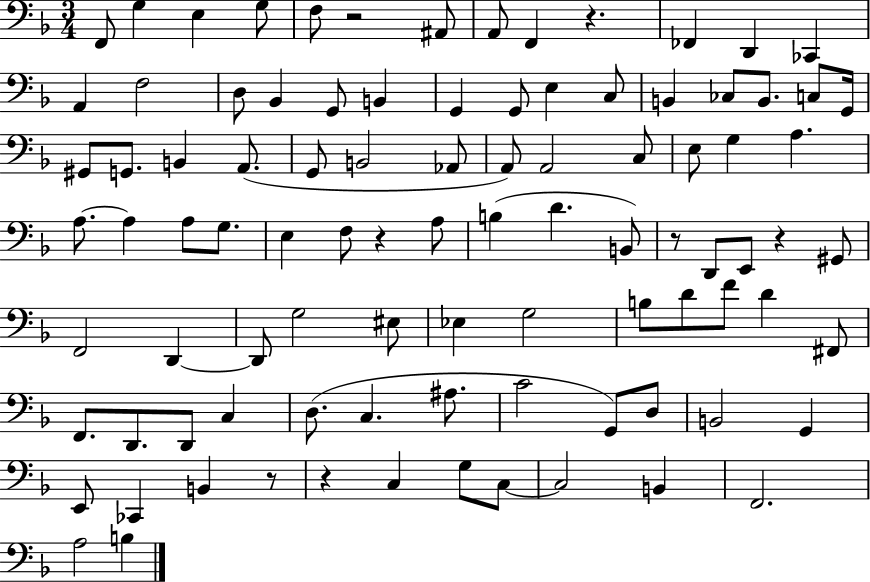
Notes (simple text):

F2/e G3/q E3/q G3/e F3/e R/h A#2/e A2/e F2/q R/q. Fb2/q D2/q Cb2/q A2/q F3/h D3/e Bb2/q G2/e B2/q G2/q G2/e E3/q C3/e B2/q Cb3/e B2/e. C3/e G2/s G#2/e G2/e. B2/q A2/e. G2/e B2/h Ab2/e A2/e A2/h C3/e E3/e G3/q A3/q. A3/e. A3/q A3/e G3/e. E3/q F3/e R/q A3/e B3/q D4/q. B2/e R/e D2/e E2/e R/q G#2/e F2/h D2/q D2/e G3/h E#3/e Eb3/q G3/h B3/e D4/e F4/e D4/q F#2/e F2/e. D2/e. D2/e C3/q D3/e. C3/q. A#3/e. C4/h G2/e D3/e B2/h G2/q E2/e Cb2/q B2/q R/e R/q C3/q G3/e C3/e C3/h B2/q F2/h. A3/h B3/q